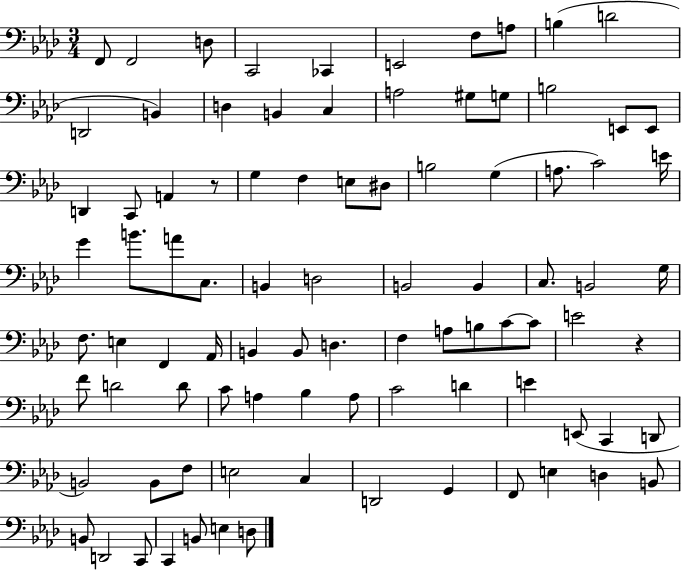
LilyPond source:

{
  \clef bass
  \numericTimeSignature
  \time 3/4
  \key aes \major
  f,8 f,2 d8 | c,2 ces,4 | e,2 f8 a8 | b4( d'2 | \break d,2 b,4) | d4 b,4 c4 | a2 gis8 g8 | b2 e,8 e,8 | \break d,4 c,8 a,4 r8 | g4 f4 e8 dis8 | b2 g4( | a8. c'2) e'16 | \break g'4 b'8. a'8 c8. | b,4 d2 | b,2 b,4 | c8. b,2 g16 | \break f8. e4 f,4 aes,16 | b,4 b,8 d4. | f4 a8 b8 c'8~ c'8 | e'2 r4 | \break f'8 d'2 d'8 | c'8 a4 bes4 a8 | c'2 d'4 | e'4 e,8( c,4 d,8 | \break b,2) b,8 f8 | e2 c4 | d,2 g,4 | f,8 e4 d4 b,8 | \break b,8 d,2 c,8 | c,4 b,8 e4 d8 | \bar "|."
}